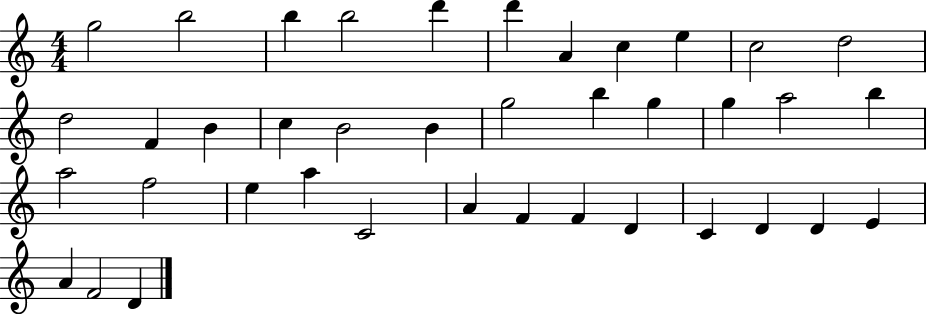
{
  \clef treble
  \numericTimeSignature
  \time 4/4
  \key c \major
  g''2 b''2 | b''4 b''2 d'''4 | d'''4 a'4 c''4 e''4 | c''2 d''2 | \break d''2 f'4 b'4 | c''4 b'2 b'4 | g''2 b''4 g''4 | g''4 a''2 b''4 | \break a''2 f''2 | e''4 a''4 c'2 | a'4 f'4 f'4 d'4 | c'4 d'4 d'4 e'4 | \break a'4 f'2 d'4 | \bar "|."
}